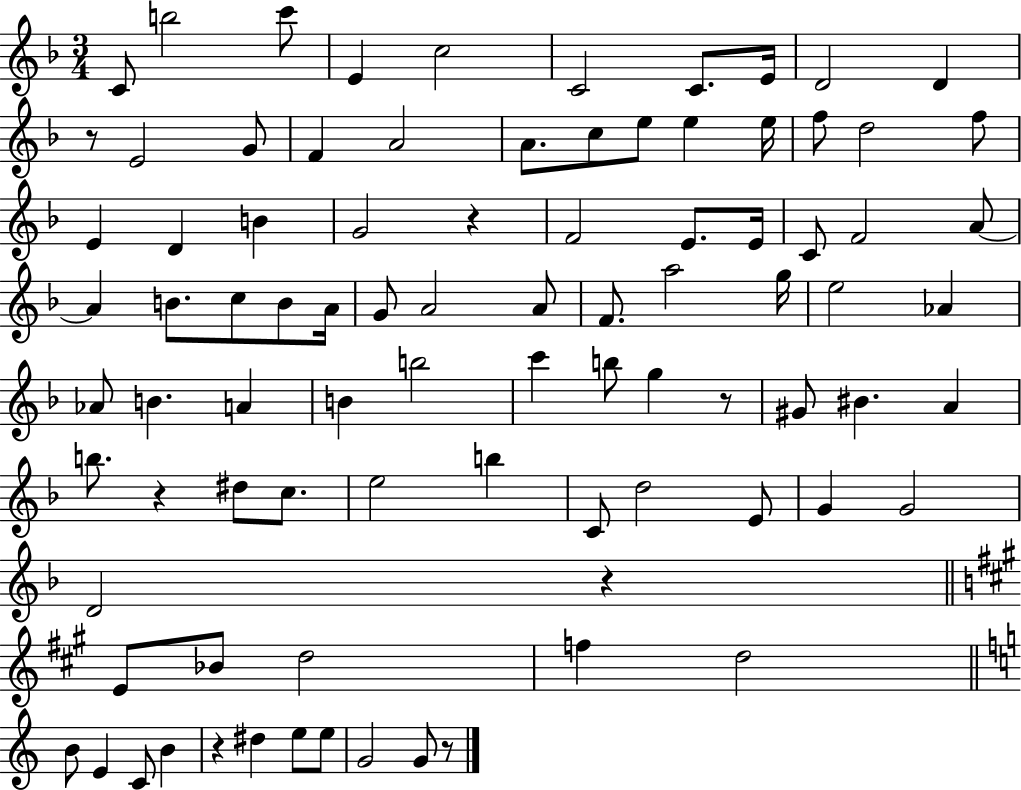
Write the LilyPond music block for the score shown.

{
  \clef treble
  \numericTimeSignature
  \time 3/4
  \key f \major
  c'8 b''2 c'''8 | e'4 c''2 | c'2 c'8. e'16 | d'2 d'4 | \break r8 e'2 g'8 | f'4 a'2 | a'8. c''8 e''8 e''4 e''16 | f''8 d''2 f''8 | \break e'4 d'4 b'4 | g'2 r4 | f'2 e'8. e'16 | c'8 f'2 a'8~ | \break a'4 b'8. c''8 b'8 a'16 | g'8 a'2 a'8 | f'8. a''2 g''16 | e''2 aes'4 | \break aes'8 b'4. a'4 | b'4 b''2 | c'''4 b''8 g''4 r8 | gis'8 bis'4. a'4 | \break b''8. r4 dis''8 c''8. | e''2 b''4 | c'8 d''2 e'8 | g'4 g'2 | \break d'2 r4 | \bar "||" \break \key a \major e'8 bes'8 d''2 | f''4 d''2 | \bar "||" \break \key c \major b'8 e'4 c'8 b'4 | r4 dis''4 e''8 e''8 | g'2 g'8 r8 | \bar "|."
}